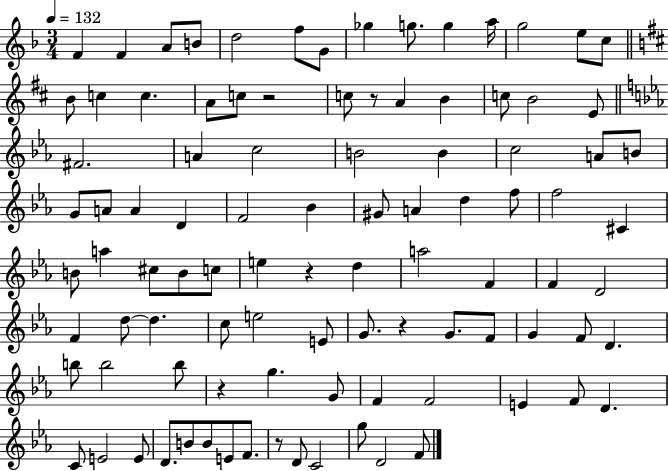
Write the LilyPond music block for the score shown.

{
  \clef treble
  \numericTimeSignature
  \time 3/4
  \key f \major
  \tempo 4 = 132
  f'4 f'4 a'8 b'8 | d''2 f''8 g'8 | ges''4 g''8. g''4 a''16 | g''2 e''8 c''8 | \break \bar "||" \break \key d \major b'8 c''4 c''4. | a'8 c''8 r2 | c''8 r8 a'4 b'4 | c''8 b'2 e'8 | \break \bar "||" \break \key ees \major fis'2. | a'4 c''2 | b'2 b'4 | c''2 a'8 b'8 | \break g'8 a'8 a'4 d'4 | f'2 bes'4 | gis'8 a'4 d''4 f''8 | f''2 cis'4 | \break b'8 a''4 cis''8 b'8 c''8 | e''4 r4 d''4 | a''2 f'4 | f'4 d'2 | \break f'4 d''8~ d''4. | c''8 e''2 e'8 | g'8. r4 g'8. f'8 | g'4 f'8 d'4. | \break b''8 b''2 b''8 | r4 g''4. g'8 | f'4 f'2 | e'4 f'8 d'4. | \break c'8 e'2 e'8 | d'8. b'8 b'8 e'8 f'8. | r8 d'8 c'2 | g''8 d'2 f'8 | \break \bar "|."
}